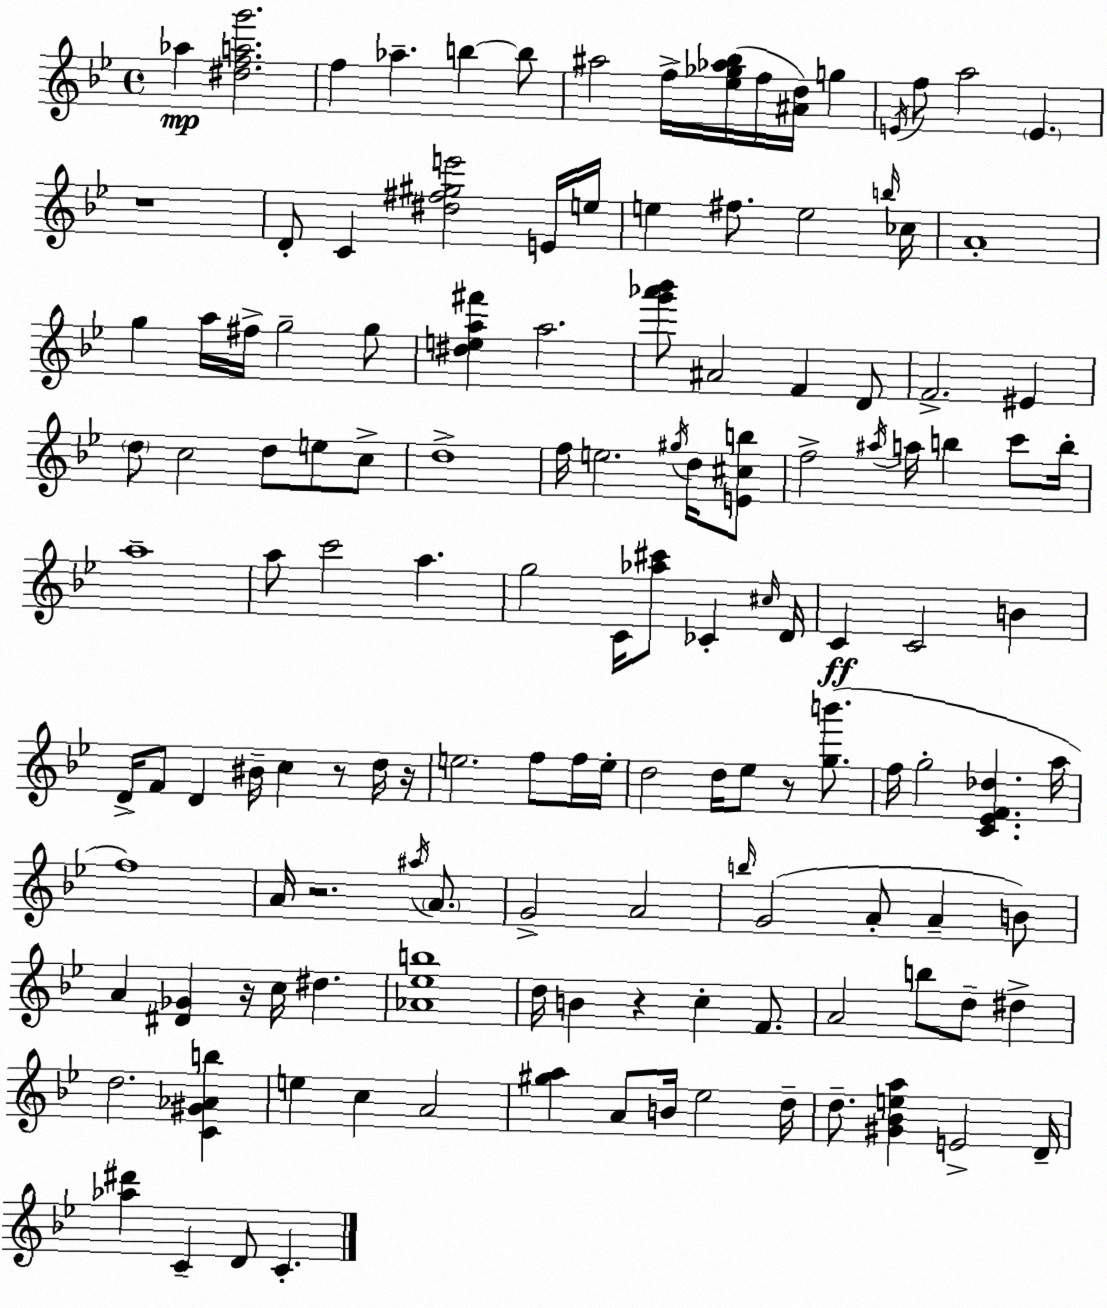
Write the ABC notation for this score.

X:1
T:
M:C
L:1/8
K:Bb
!mp!_a2 [^df=ag']6 | f2 !tenuto!_a3 =b2- =b | ^a4 !accent!f/2 ([e_g_ab]/2 f/2 [^Ad]/2) =g2 | {/=E/2} f a4 =E3 |
z8 | .D C2 [^d^f^g=e']4 =E/2 =e/2 | =e2 ^f3/2 =e4 {=b/2} _c/2 | .A8 |
g2 a/2 !accent!^f/2 !tenuto!g4 g | [^d=ea^f']2 a6 | [g'_a'b'] ^A4 F2 D | !accent!F6 ^E2 |
d c4 d =e !accent!c | !accent!d8 | f/2 =e6 {/^g/2} d/2 [=E^c=b] | !accent!f4 {/^a/2} =a/2 =b2 c' .=b/2 |
!tenuto!a8 | a c'4 a3 | g4 C/2 [_a^c'] ._C2 {^c/2} D/2 | !ff!C2 C4 =B2 |
!accent!D/2 F D2 !tenuto!^B/2 c2 z d/2 z/2 | =e6 f f/2 .=e/2 | d4 d/2 e z ([g=b']3/2 | f/2 .g4 [CEF_d]3 a/2 |
f8) | A/2 z6 {/^a/2} =A3/2 | !accent!G4 A4 | {=b/2} (G4 .A !tenuto!A2 =B) |
A2 [^D_G]2 z/2 c/2 ^d3 | [_Ae=b]8 | d/2 =B2 z2 .c2 F3/2 | A4 =b !tenuto!d !accent!^d2 |
d6 [C^G_A=b]2 | =e2 c2 A4 | [^ga]2 A =B/2 e4 !tenuto!d/2 | !tenuto!d3/2 [^GB=ea]2 !accent!=E4 !tenuto!D/2 |
[_a^d']2 !tenuto!C2 =D .C3 |]